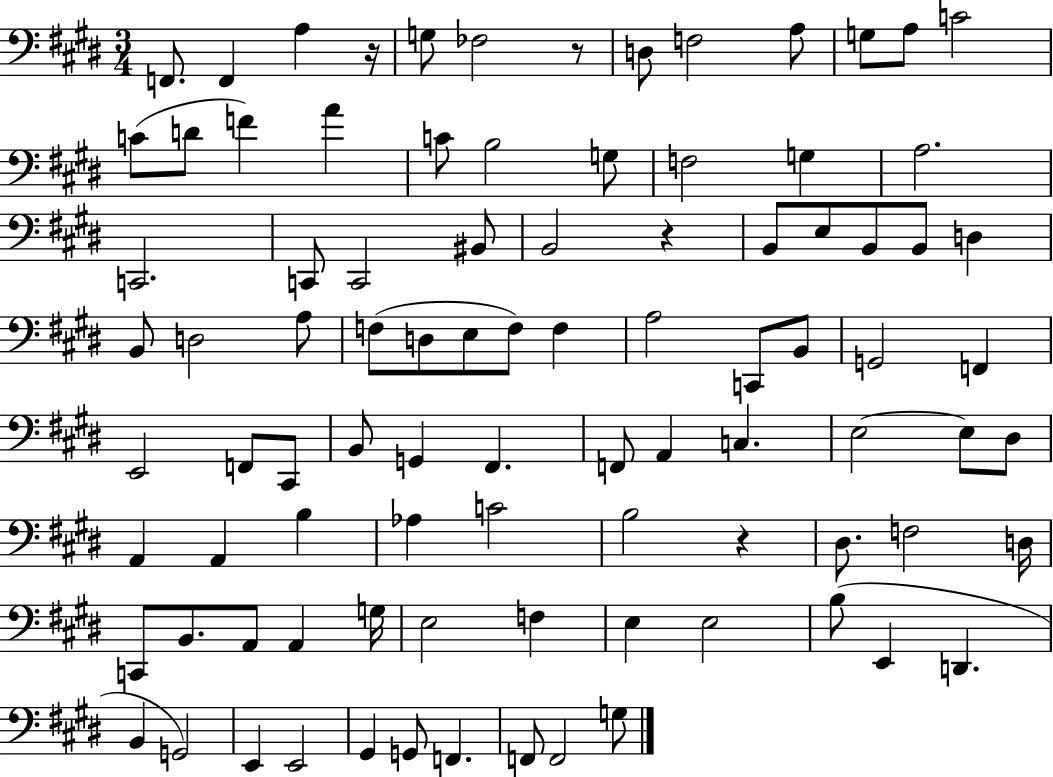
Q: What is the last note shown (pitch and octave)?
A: G3